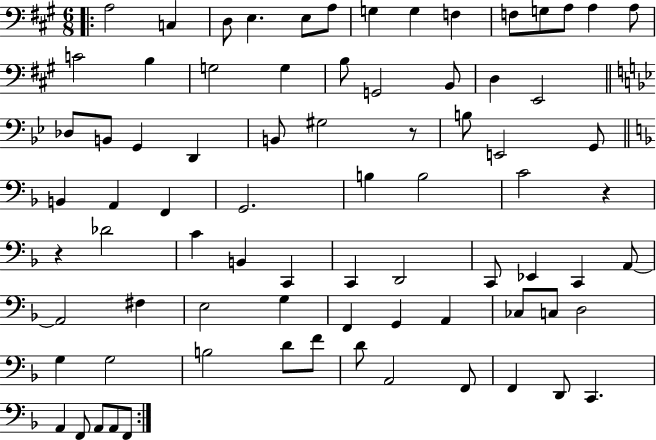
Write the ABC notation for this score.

X:1
T:
M:6/8
L:1/8
K:A clef=bass
|: A,4 =C,2 | D, E,3 E, A, | =G,2 =G,2 =F,2 | =F, =G, A, A,2 A, |
=C4 B,2 | =G,4 =G,2 | B, =G,,4 B,, | D,2 E,,4 ||
K:Bb clef=bass
_D, =B,, G,,2 =D,,2 | =B,, ^G,4 z | =B, =E,,4 G,, ||
K:F clef=bass
=B,,2 A,,2 F,,2 | G,,6 | =B,2 =B,4 | C4 z2 |
z2 _D4 | C2 =B,,2 C,,2 | C,,2 D,,4 | C,, _E,,2 C,,2 A,,- |
A,,4 ^F,2 | E,4 G,2 | F,,2 G,,2 A,,2 | _C, =C, D,4 |
G,2 G,4 | =B,4 D F | D A,,4 F,, | F,,2 D,, C,,3 |
A,,2 F,, A,, A,, F,, :|